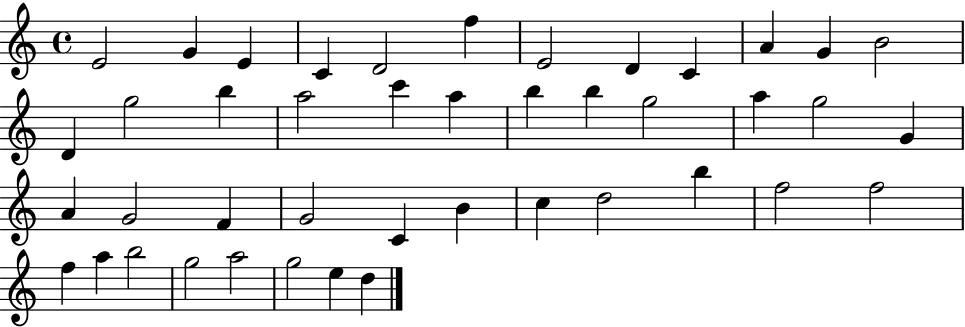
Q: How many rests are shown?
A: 0